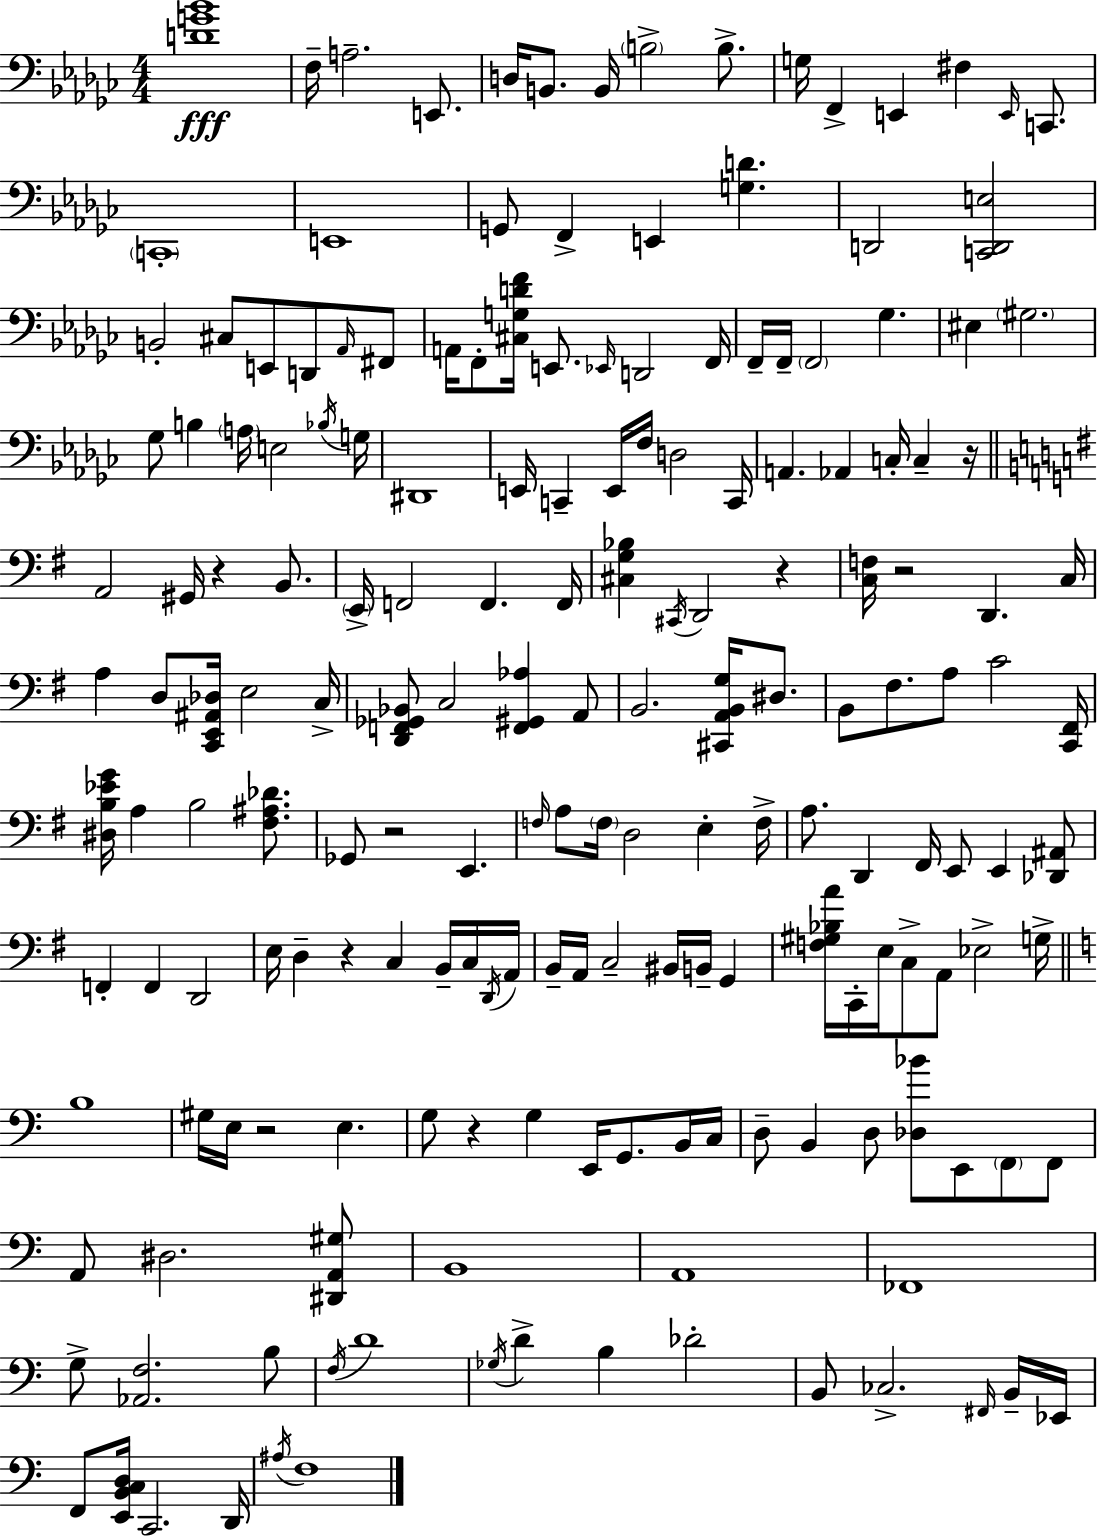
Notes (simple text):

[D4,G4,Bb4]/w F3/s A3/h. E2/e. D3/s B2/e. B2/s B3/h B3/e. G3/s F2/q E2/q F#3/q {E2/s} C2/e. C2/w E2/w G2/e F2/q E2/q [G3,D4]/q. D2/h [C2,D2,E3]/h B2/h C#3/e E2/e D2/e {Ab2/s} F#2/e A2/s F2/e [C#3,G3,D4,F4]/s E2/e. {Eb2/s} D2/h F2/s F2/s F2/s F2/h Gb3/q. E#3/q G#3/h. Gb3/e B3/q A3/s E3/h {Bb3/s} G3/s D#2/w E2/s C2/q E2/s F3/s D3/h C2/s A2/q. Ab2/q C3/s C3/q R/s A2/h G#2/s R/q B2/e. E2/s F2/h F2/q. F2/s [C#3,G3,Bb3]/q {C#2/s} D2/h R/q [C3,F3]/s R/h D2/q. C3/s A3/q D3/e [C2,E2,A#2,Db3]/s E3/h C3/s [D2,F2,Gb2,Bb2]/e C3/h [F2,G#2,Ab3]/q A2/e B2/h. [C#2,A2,B2,G3]/s D#3/e. B2/e F#3/e. A3/e C4/h [C2,F#2]/s [D#3,B3,Eb4,G4]/s A3/q B3/h [F#3,A#3,Db4]/e. Gb2/e R/h E2/q. {F3/s} A3/e F3/s D3/h E3/q F3/s A3/e. D2/q F#2/s E2/e E2/q [Db2,A#2]/e F2/q F2/q D2/h E3/s D3/q R/q C3/q B2/s C3/s {D2/s} A2/s B2/s A2/s C3/h B#2/s B2/s G2/q [F3,G#3,Bb3,A4]/s C2/s E3/s C3/e A2/e Eb3/h G3/s B3/w G#3/s E3/s R/h E3/q. G3/e R/q G3/q E2/s G2/e. B2/s C3/s D3/e B2/q D3/e [Db3,Bb4]/e E2/e F2/e F2/e A2/e D#3/h. [D#2,A2,G#3]/e B2/w A2/w Fb2/w G3/e [Ab2,F3]/h. B3/e {F3/s} D4/w {Gb3/s} D4/q B3/q Db4/h B2/e Cb3/h. {F#2/s} B2/s Eb2/s F2/e [E2,B2,C3,D3]/s C2/h. D2/s {A#3/s} F3/w